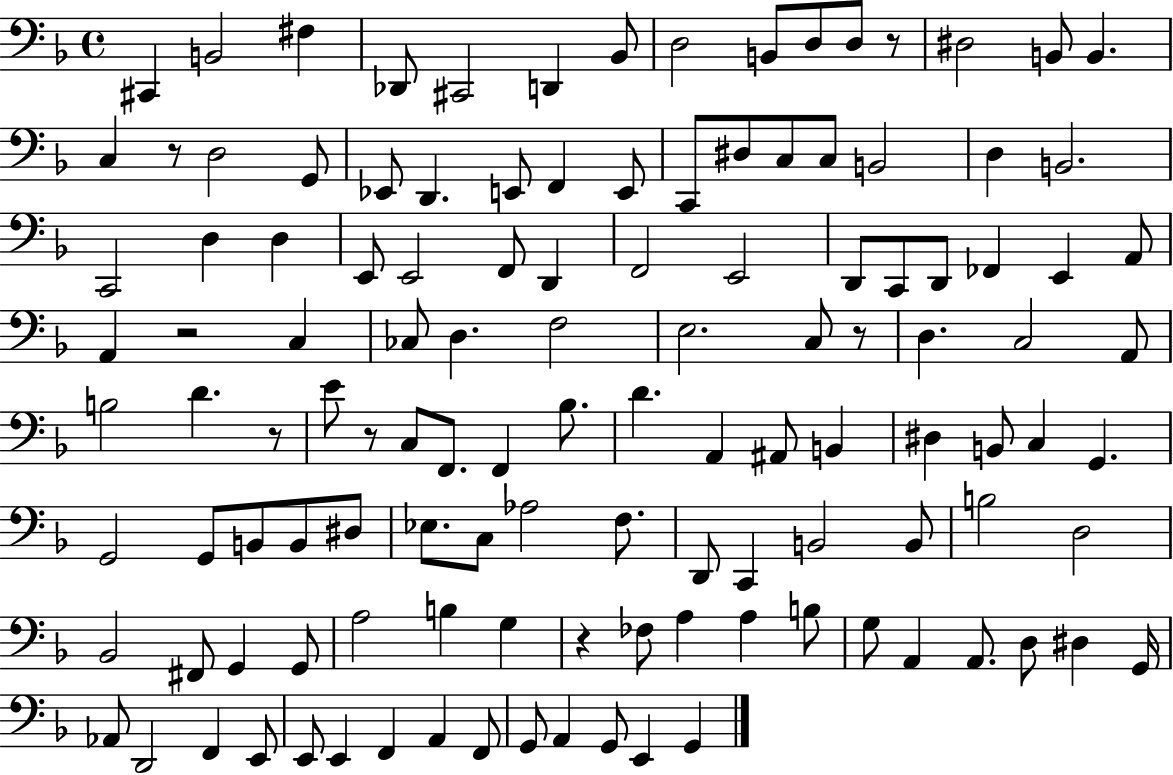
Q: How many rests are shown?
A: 7